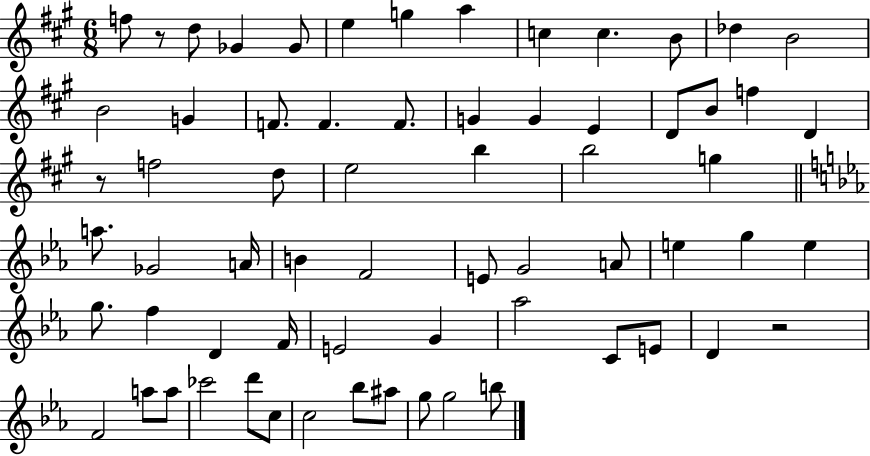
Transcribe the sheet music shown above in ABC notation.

X:1
T:
M:6/8
L:1/8
K:A
=f z d _G2 _G | e2 =g2 a2 | =c2 =c3 B | _d2 B4 |
B4 =G2 | =F3/2 =F3 =F3/2 | =G2 =G2 E2 | D B =f2 D2 |
z =f4 d | e4 b2 | b4 =g2 ||
K:Eb
=a3/2 _G4 =A/2 | =B2 F4 | =E G4 =A | =e2 g2 =e2 |
g3/2 f2 D2 F/2 | =E4 G2 | a4 C =E | D2 z4 |
F4 =a =a | _c'4 d' =c | c4 b ^a | g g4 =b |]